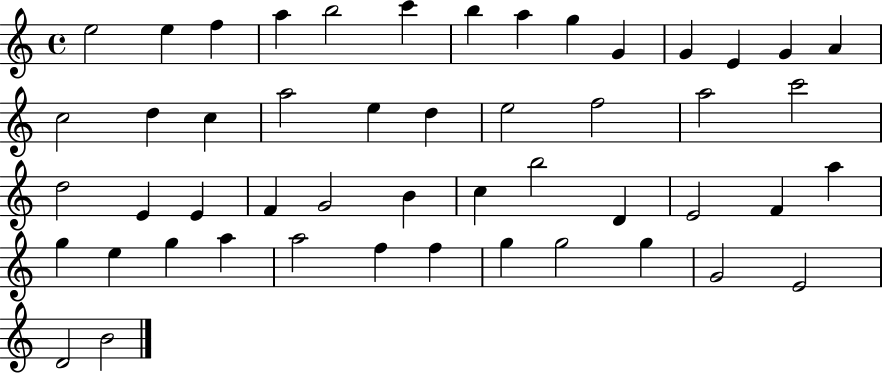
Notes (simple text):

E5/h E5/q F5/q A5/q B5/h C6/q B5/q A5/q G5/q G4/q G4/q E4/q G4/q A4/q C5/h D5/q C5/q A5/h E5/q D5/q E5/h F5/h A5/h C6/h D5/h E4/q E4/q F4/q G4/h B4/q C5/q B5/h D4/q E4/h F4/q A5/q G5/q E5/q G5/q A5/q A5/h F5/q F5/q G5/q G5/h G5/q G4/h E4/h D4/h B4/h